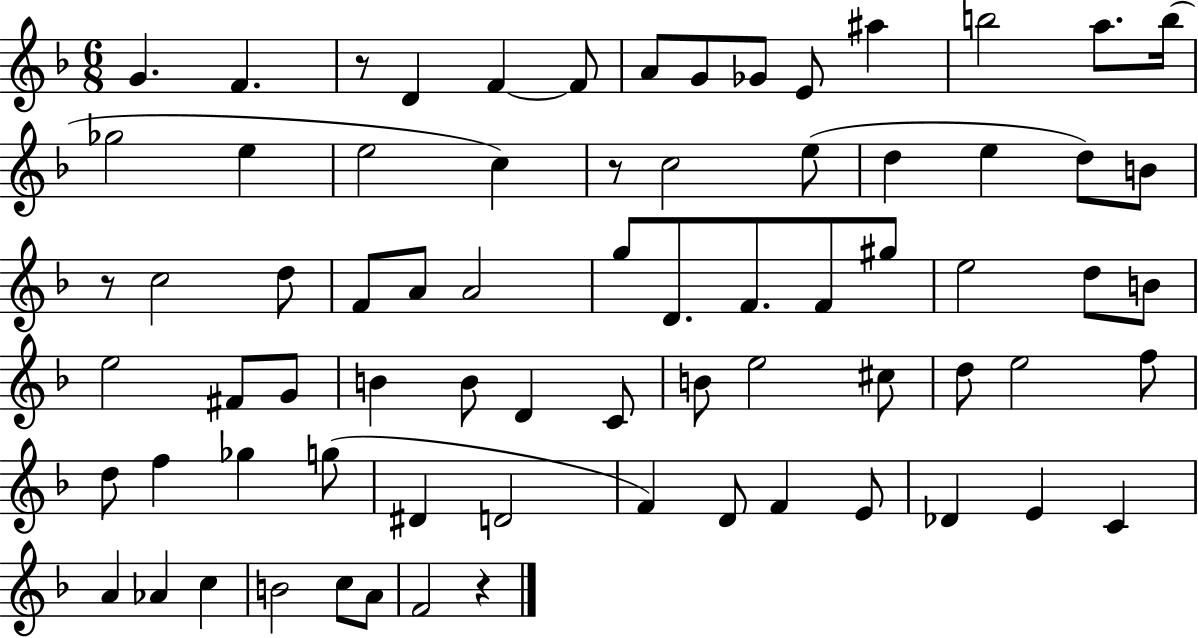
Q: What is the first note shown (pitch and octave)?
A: G4